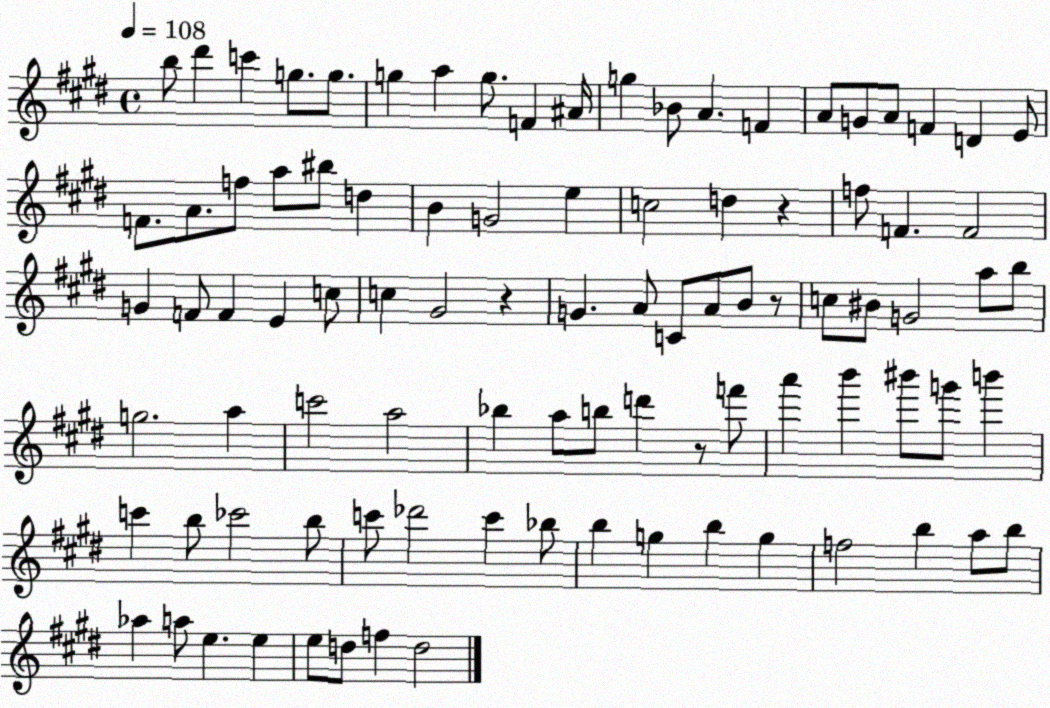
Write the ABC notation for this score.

X:1
T:
M:C
L:1/8
Q:1/4=108
K:E
b d'2 =c'2 =g3/2 =g3/2 | =g2 a2 =g3/2 =F2 ^A/2 | =g2 _B A3 =F2 | A =G A =F2 =D2 E |
=F3/2 A3/2 =f a ^b =d2 | B2 =G4 e2 | =c4 =d2 z2 | =f =F3 =F4 |
=G2 =F =F2 E2 =c | =c2 G4 z2 | =G3 A =C A B z | =c ^B =G4 a =b |
=g6 a2 | =c'4 a4 | _b2 a =b =d'2 z =f' | a'2 b'2 ^b' =g' =b'2 |
=c'2 b _c'4 b | =c' _d'4 =c'2 _b | b2 =g2 b2 =g2 | =f4 b2 a b |
_a2 =a e3 e2 | e =d =f2 =d4 |]